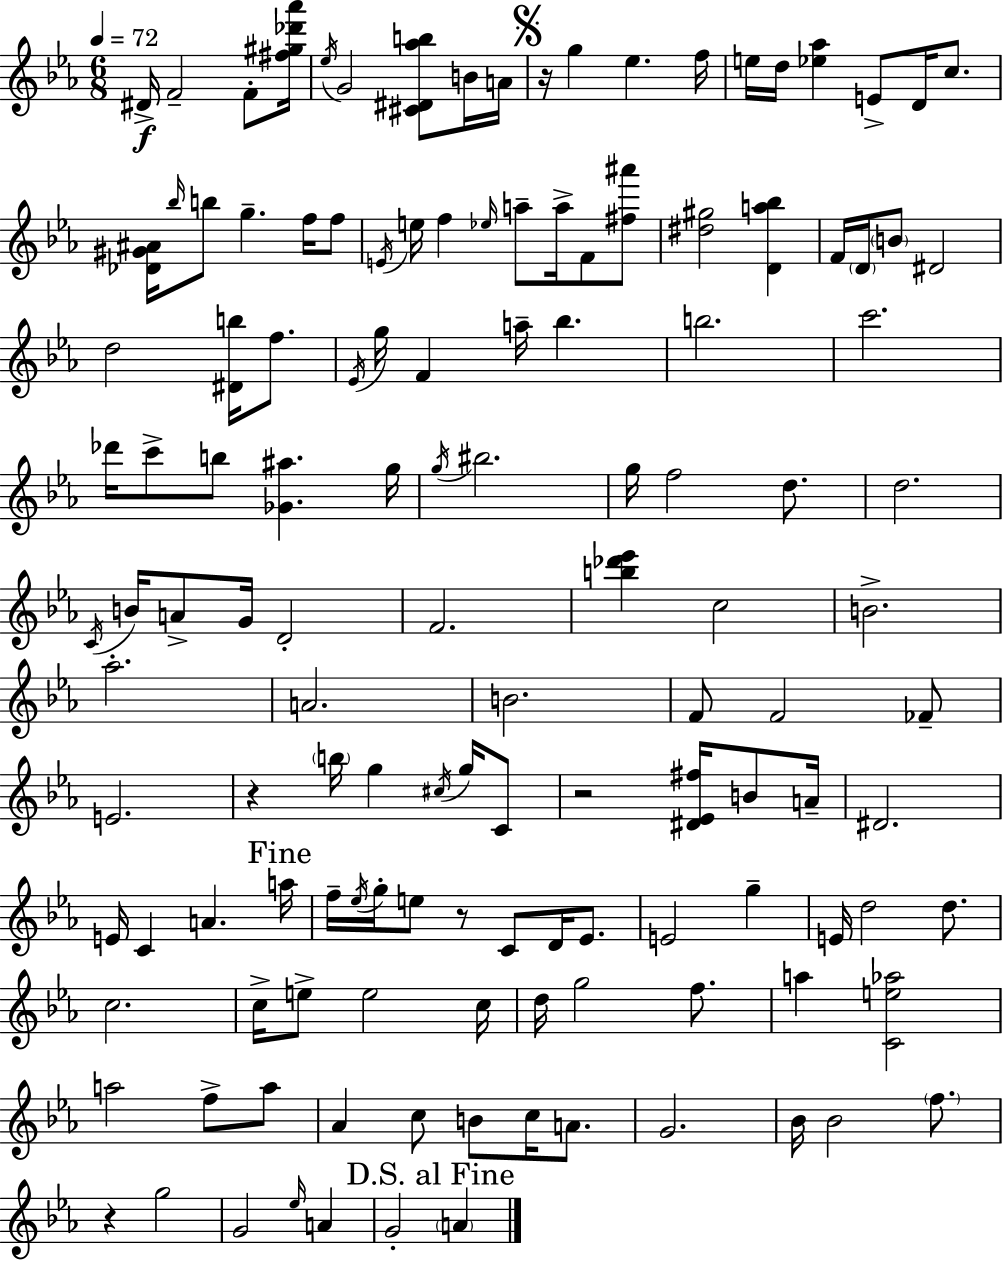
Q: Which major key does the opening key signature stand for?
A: Eb major